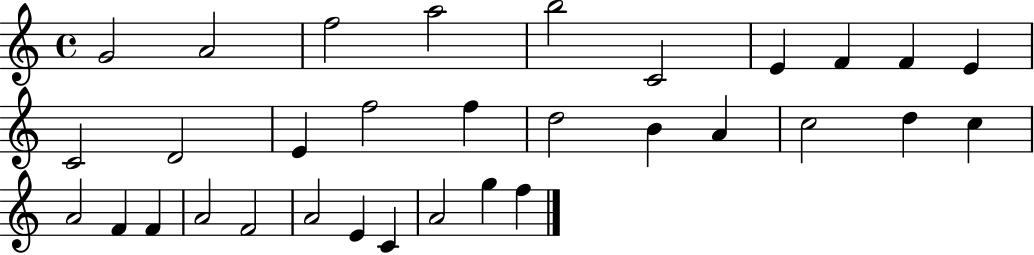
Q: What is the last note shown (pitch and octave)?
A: F5